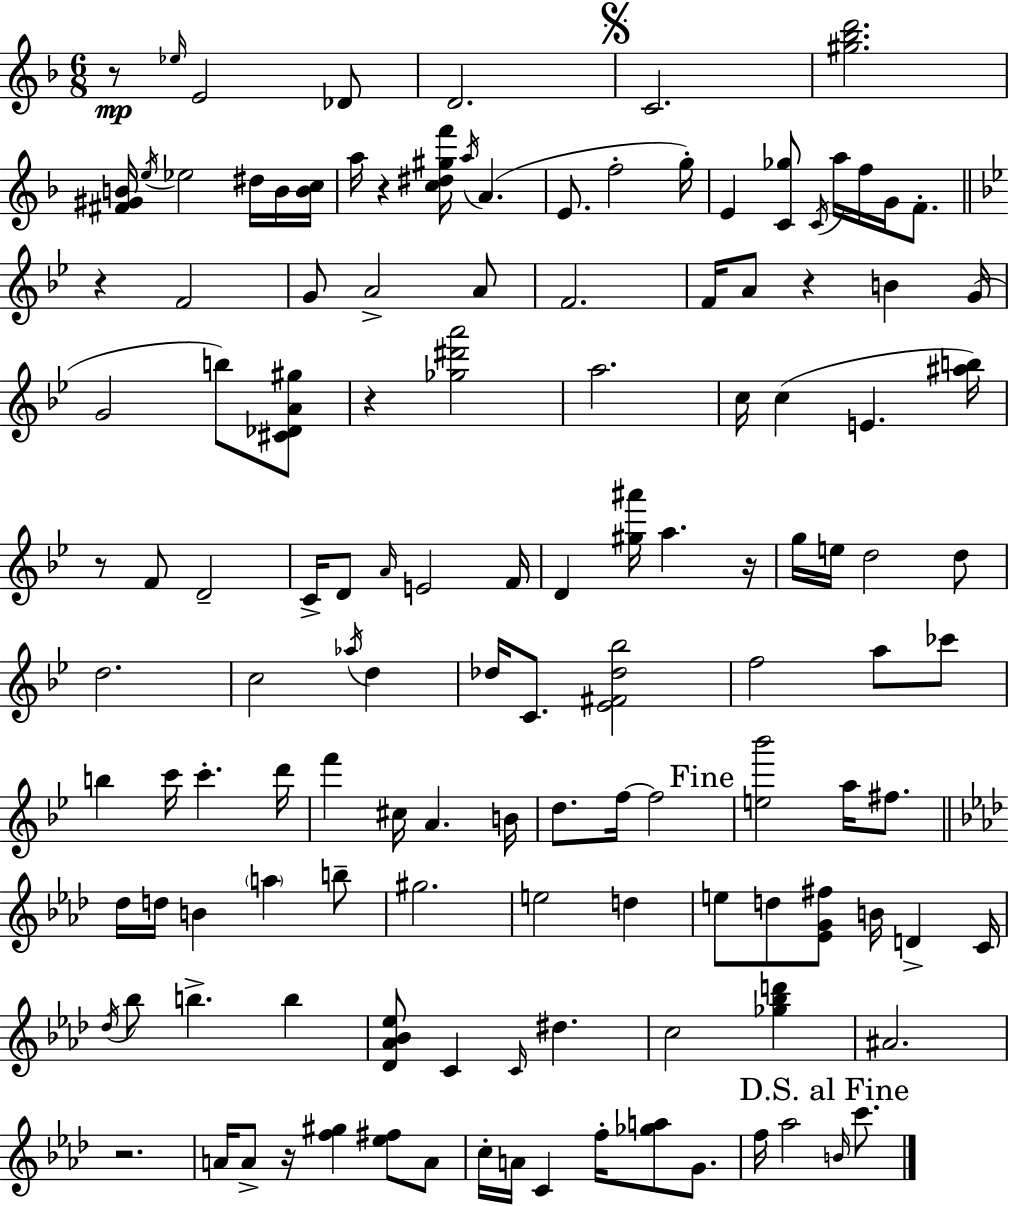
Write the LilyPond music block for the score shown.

{
  \clef treble
  \numericTimeSignature
  \time 6/8
  \key d \minor
  r8\mp \grace { ees''16 } e'2 des'8 | d'2. | \mark \markup { \musicglyph "scripts.segno" } c'2. | <gis'' bes'' d'''>2. | \break <fis' gis' b'>16 \acciaccatura { e''16 } ees''2 dis''16 b'16 <b' c''>16 | a''16 r4 <c'' dis'' gis'' f'''>16 \acciaccatura { a''16 }( a'4. | e'8. f''2-. g''16-.) | e'4 <c' ges''>8 \acciaccatura { c'16 } a''16 f''16 g'16 f'8.-. | \break \bar "||" \break \key bes \major r4 f'2 | g'8 a'2-> a'8 | f'2. | f'16 a'8 r4 b'4 g'16( | \break g'2 b''8) <cis' des' a' gis''>8 | r4 <ges'' dis''' a'''>2 | a''2. | c''16 c''4( e'4. <ais'' b''>16) | \break r8 f'8 d'2-- | c'16-> d'8 \grace { a'16 } e'2 f'16 | d'4 <gis'' ais'''>16 a''4. r16 | g''16 e''16 d''2 d''8 | \break d''2. | c''2 \acciaccatura { aes''16 } d''4 | des''16 c'8. <ees' fis' des'' bes''>2 | f''2 a''8 ces'''8 | \break b''4 c'''16 c'''4.-. d'''16 | f'''4 cis''16 a'4. b'16 | d''8. f''16~ f''2 | \once \override Score.RehearsalMark.break-visibility = #begin-of-line-invisible \once \override Score.RehearsalMark.self-alignment-X = #RIGHT \mark "Fine" <e'' bes'''>2 a''16 fis''8. | \break \bar "||" \break \key f \minor des''16 d''16 b'4 \parenthesize a''4 b''8-- | gis''2. | e''2 d''4 | e''8 d''8 <ees' g' fis''>8 b'16 d'4-> c'16 | \break \acciaccatura { des''16 } bes''8 b''4.-> b''4 | <des' aes' bes' ees''>8 c'4 \grace { c'16 } dis''4. | c''2 <ges'' bes'' d'''>4 | ais'2. | \break r2. | a'16 a'8-> r16 <f'' gis''>4 <ees'' fis''>8 a'8 | c''16-. a'16 c'4 f''16-. <ges'' a''>8 g'8. | f''16 aes''2 \grace { b'16 } c'''8. | \break \once \override Score.RehearsalMark.break-visibility = #begin-of-line-invisible \once \override Score.RehearsalMark.self-alignment-X = #RIGHT \mark "D.S. al Fine" \bar "|."
}